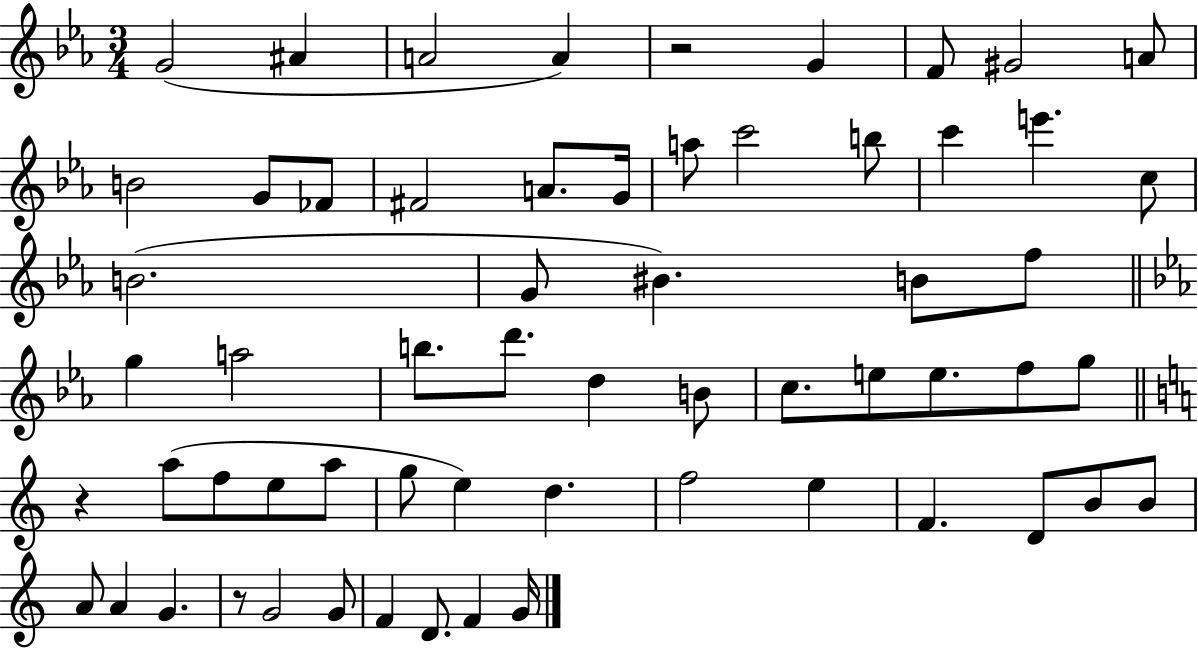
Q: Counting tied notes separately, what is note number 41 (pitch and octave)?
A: G5